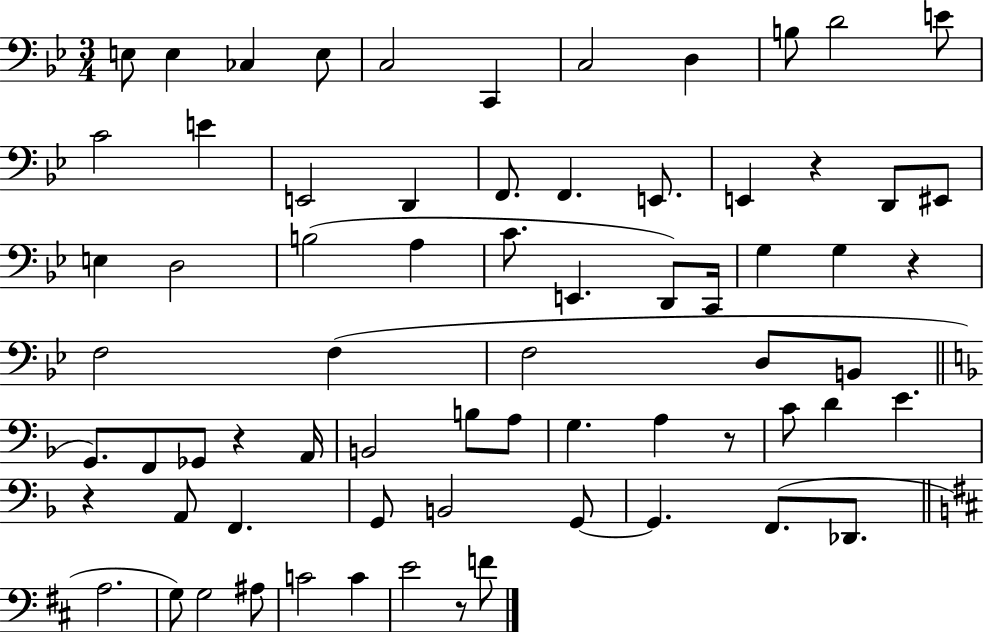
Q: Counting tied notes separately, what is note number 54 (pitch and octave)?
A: G2